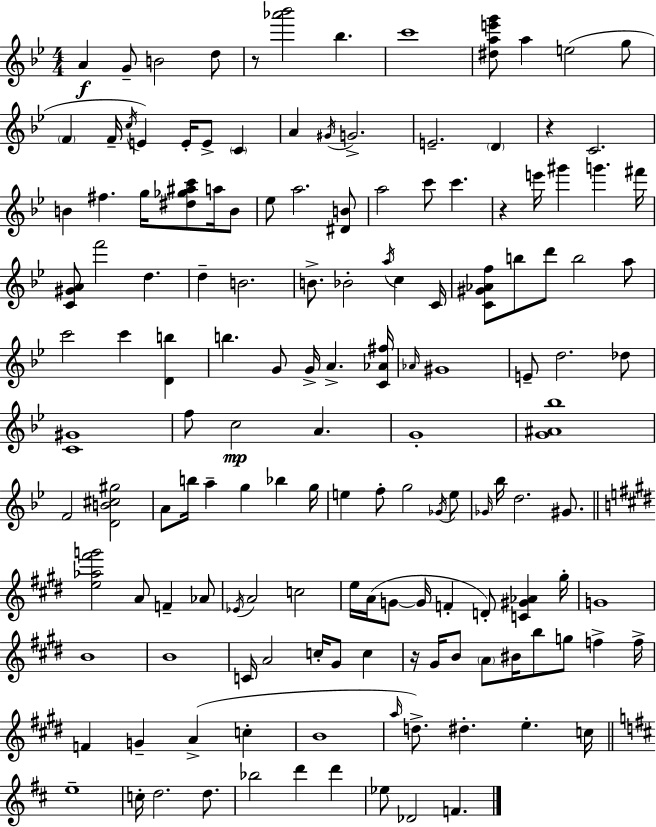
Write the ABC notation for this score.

X:1
T:
M:4/4
L:1/8
K:Bb
!f!A2 !tenuto!G =B4 d | z [_a'b']4 b3 | c'8 | [^da=e'g'] a2 (=e4 g |
F2 !tenuto!F/2 {/c/2} =E2) .=E/2 !accent!=E C2 | A2 {/^G/2} !accent!=G6 | !tenuto!=E6 D2 | z2 C6 |
=B2 ^f3 g/2 [^d_g^ac'] =a/2 =B | e a6 [^D=B] | a4 c' c'3 | z2 =e'/2 ^g'2 =g'3 ^f'/2 |
[C^GA] f'4 d3 | !tenuto!d2 =B6 | !accent!=B3/2 ._B4 {/a/2} c2 C/2 | [C^G_Af] =b d' =b4 =a |
c'4 c'2 [D=b]2 | =b3 G !accent!G/2 !accent!A3 [C_A^f]/2 | {_A/2} ^G8 | !tenuto!=E d6 _d |
[C^G]8 | f !mp!c4 A3 | .G8 | [G^Ab]8 |
F4 [D=B^c^g]4 | A =b/2 !tenuto!a2 g2 _b2 g/2 | =e2 .f g4 {/_G/2} =e | {_G/2} b/2 d6 ^G3/2 ||
K:E
[e_af'=g']4 =A !tenuto!=F2 _A | {/_E/2} A4 =c4 | e/2 (A/2 =G- =G/2 .=F2 .=D) [=C^G_A]2 .^g/2 | =G8 |
B8 | B8 | =C/2 A4 .=c/2 G =c2 | z/2 G/2 B A ^B/2 =b =g !accent!=f2 !accent!=f/2 |
=F2 !tenuto!=G2 (!accent!A2 .=c2 | B8 | {a/2} !accent!=d3/2) .^d3 .e3 =c/2 ||
K:D
!tenuto!e8 | .=c/2 d6 d3/2 | _b4 d'2 d'2 | _e _D4 =F3 |]